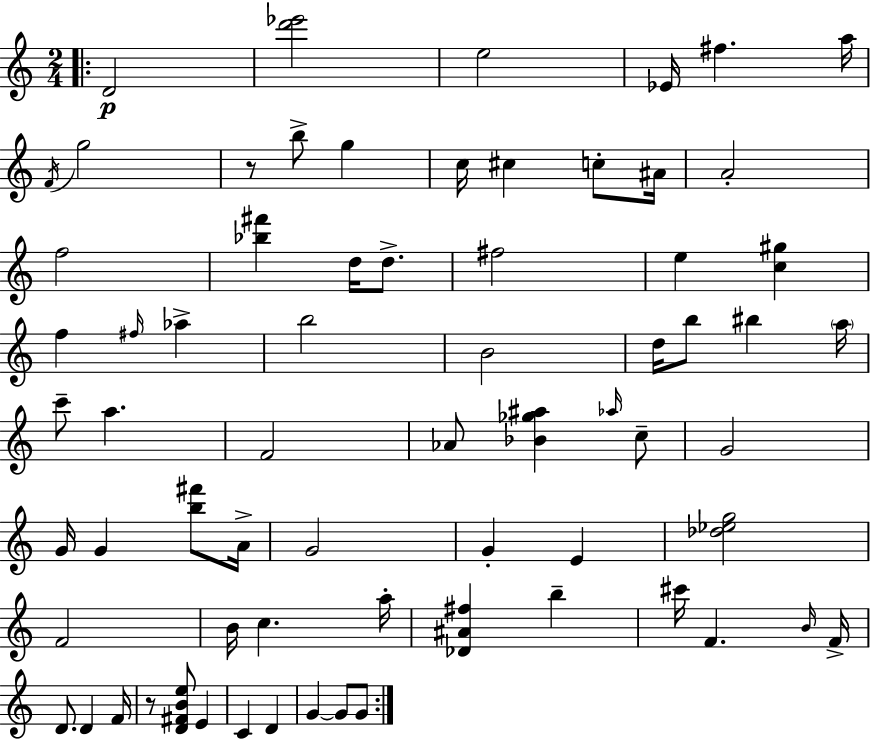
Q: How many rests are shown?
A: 2